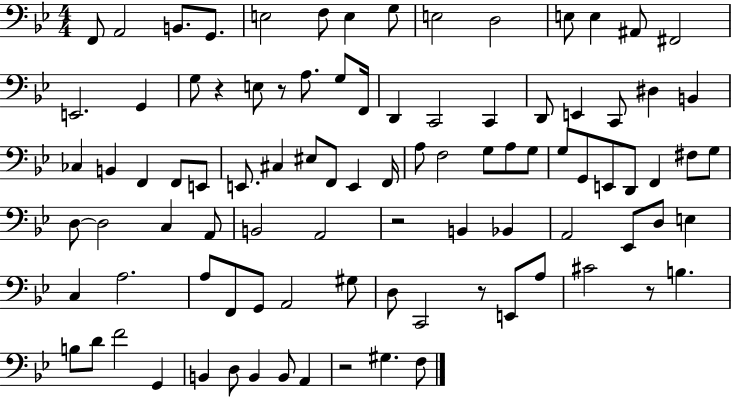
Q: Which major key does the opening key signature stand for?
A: Bb major